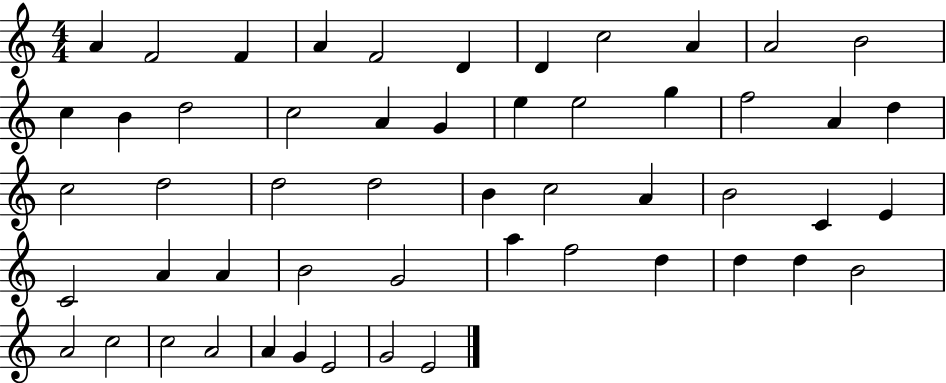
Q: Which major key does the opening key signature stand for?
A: C major